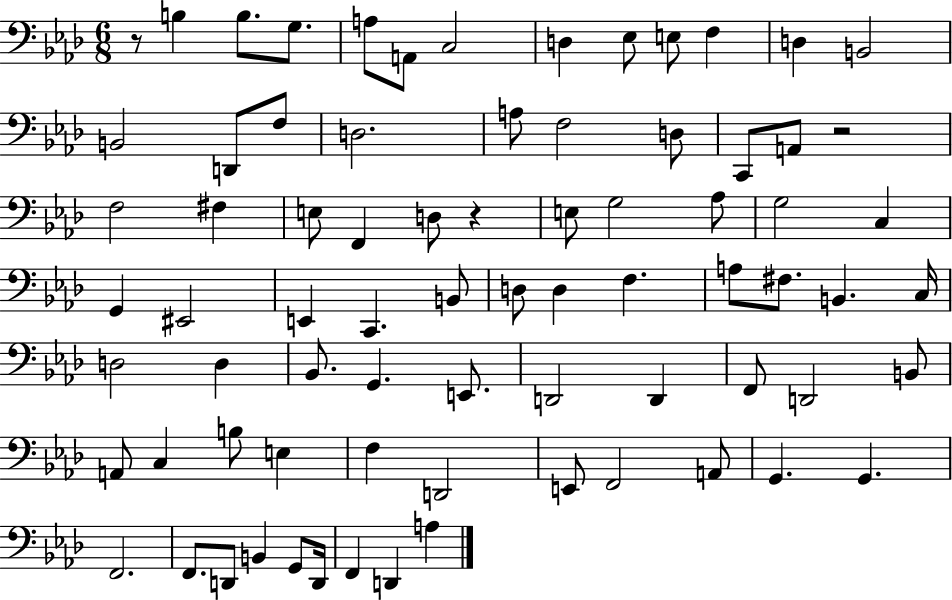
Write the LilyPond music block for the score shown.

{
  \clef bass
  \numericTimeSignature
  \time 6/8
  \key aes \major
  r8 b4 b8. g8. | a8 a,8 c2 | d4 ees8 e8 f4 | d4 b,2 | \break b,2 d,8 f8 | d2. | a8 f2 d8 | c,8 a,8 r2 | \break f2 fis4 | e8 f,4 d8 r4 | e8 g2 aes8 | g2 c4 | \break g,4 eis,2 | e,4 c,4. b,8 | d8 d4 f4. | a8 fis8. b,4. c16 | \break d2 d4 | bes,8. g,4. e,8. | d,2 d,4 | f,8 d,2 b,8 | \break a,8 c4 b8 e4 | f4 d,2 | e,8 f,2 a,8 | g,4. g,4. | \break f,2. | f,8. d,8 b,4 g,8 d,16 | f,4 d,4 a4 | \bar "|."
}